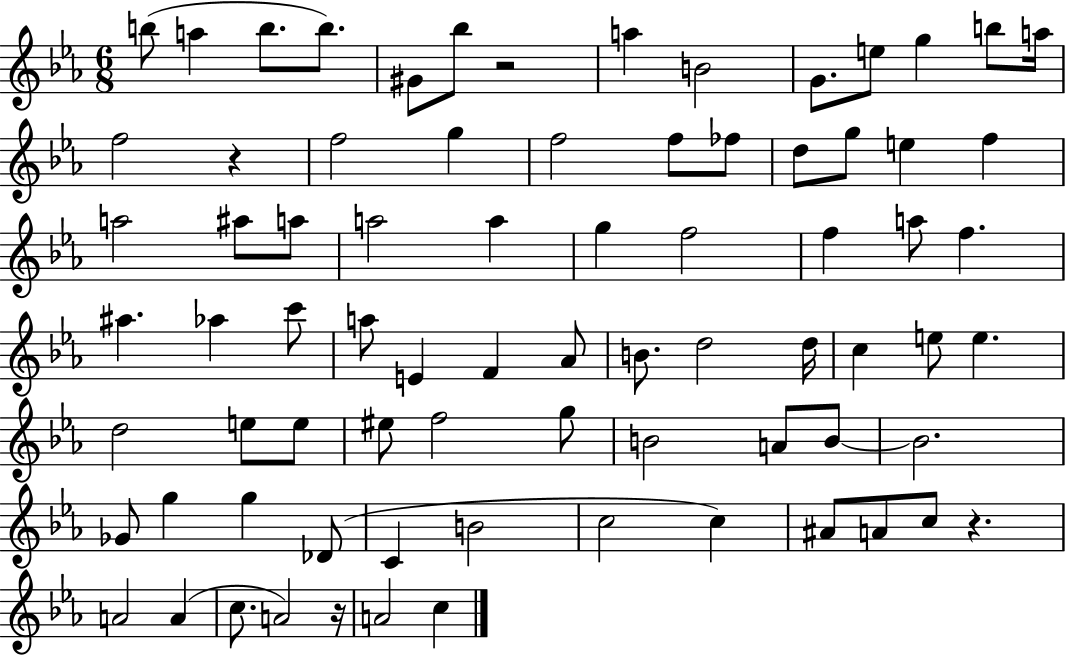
B5/e A5/q B5/e. B5/e. G#4/e Bb5/e R/h A5/q B4/h G4/e. E5/e G5/q B5/e A5/s F5/h R/q F5/h G5/q F5/h F5/e Fb5/e D5/e G5/e E5/q F5/q A5/h A#5/e A5/e A5/h A5/q G5/q F5/h F5/q A5/e F5/q. A#5/q. Ab5/q C6/e A5/e E4/q F4/q Ab4/e B4/e. D5/h D5/s C5/q E5/e E5/q. D5/h E5/e E5/e E#5/e F5/h G5/e B4/h A4/e B4/e B4/h. Gb4/e G5/q G5/q Db4/e C4/q B4/h C5/h C5/q A#4/e A4/e C5/e R/q. A4/h A4/q C5/e. A4/h R/s A4/h C5/q